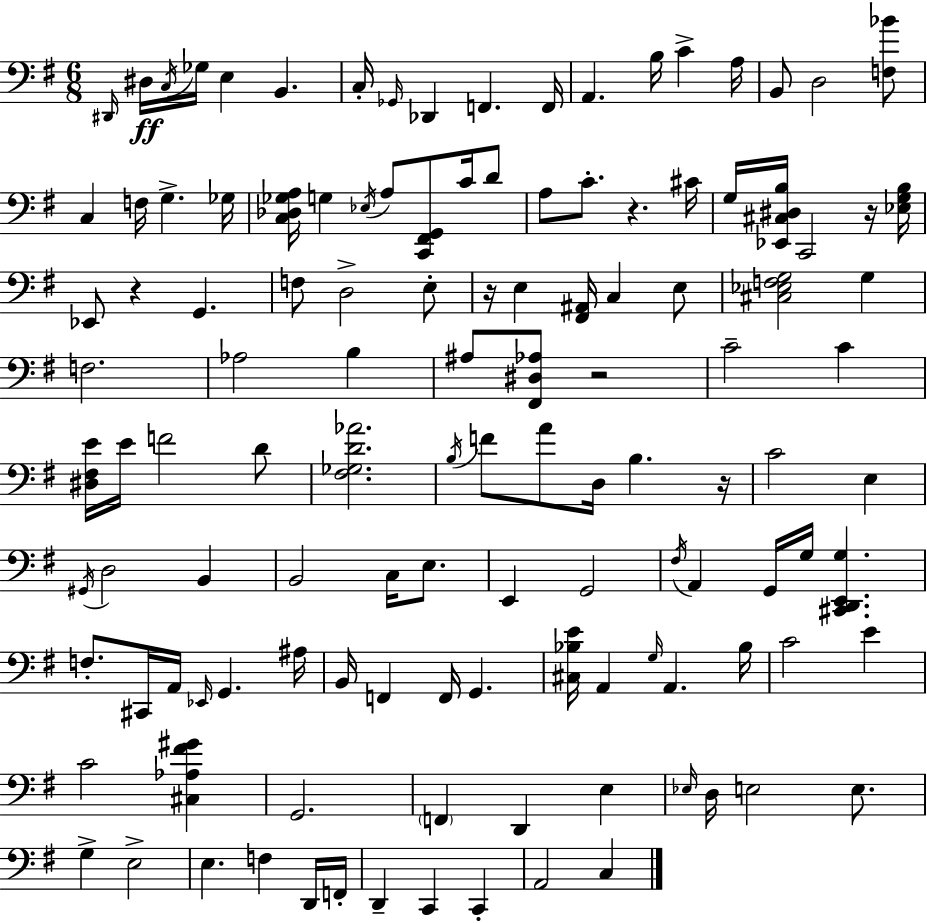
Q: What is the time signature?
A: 6/8